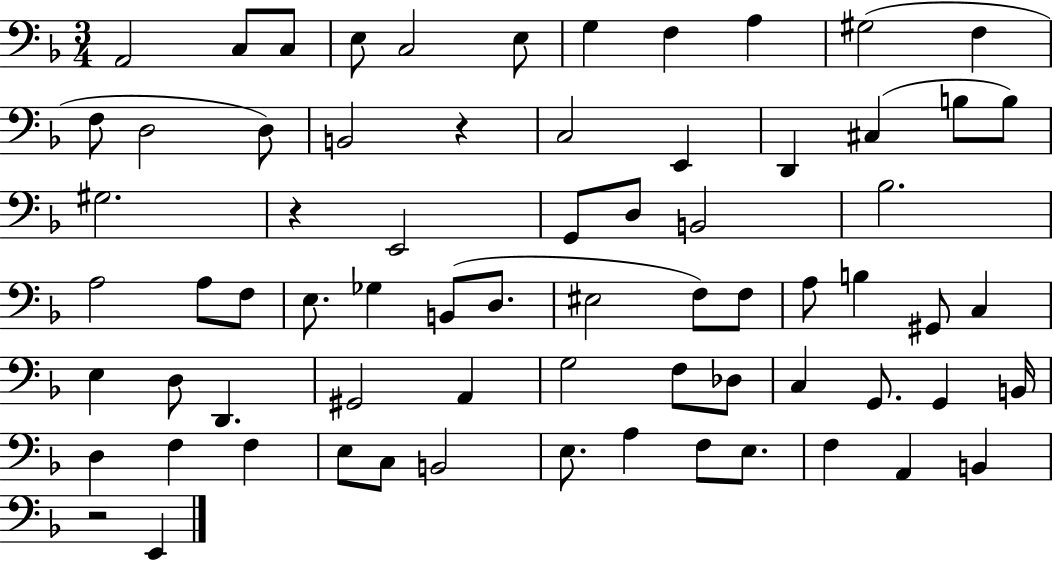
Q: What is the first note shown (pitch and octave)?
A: A2